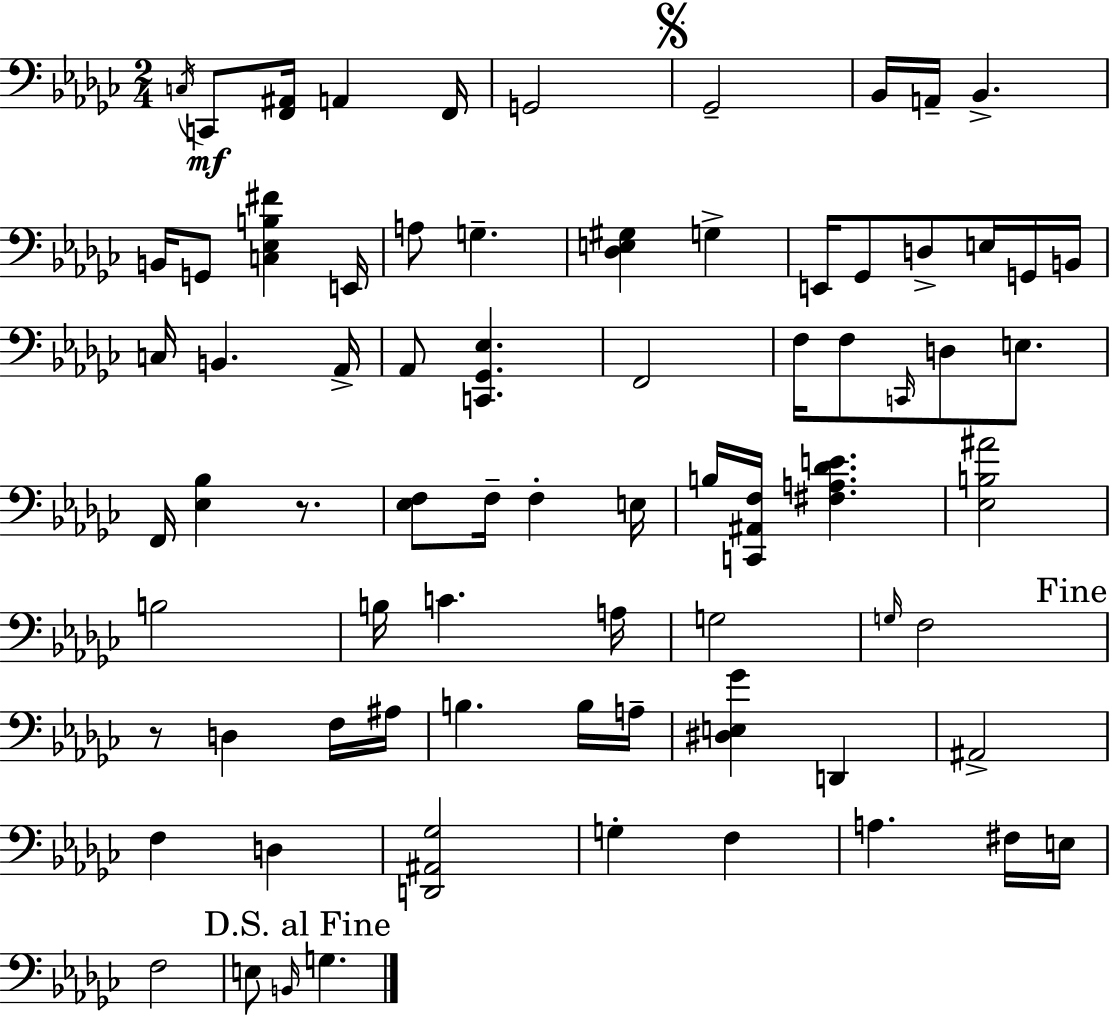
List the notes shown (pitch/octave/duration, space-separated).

{C3/s} C2/e [F2,A#2]/s A2/q F2/s G2/h Gb2/h Bb2/s A2/s Bb2/q. B2/s G2/e [C3,Eb3,B3,F#4]/q E2/s A3/e G3/q. [Db3,E3,G#3]/q G3/q E2/s Gb2/e D3/e E3/s G2/s B2/s C3/s B2/q. Ab2/s Ab2/e [C2,Gb2,Eb3]/q. F2/h F3/s F3/e {C2/s} D3/e E3/e. F2/s [Eb3,Bb3]/q R/e. [Eb3,F3]/e F3/s F3/q E3/s B3/s [C2,A#2,F3]/s [F#3,A3,Db4,E4]/q. [Eb3,B3,A#4]/h B3/h B3/s C4/q. A3/s G3/h {G3/s} F3/h R/e D3/q F3/s A#3/s B3/q. B3/s A3/s [D#3,E3,Gb4]/q D2/q A#2/h F3/q D3/q [D2,A#2,Gb3]/h G3/q F3/q A3/q. F#3/s E3/s F3/h E3/e {B2/s} G3/q.